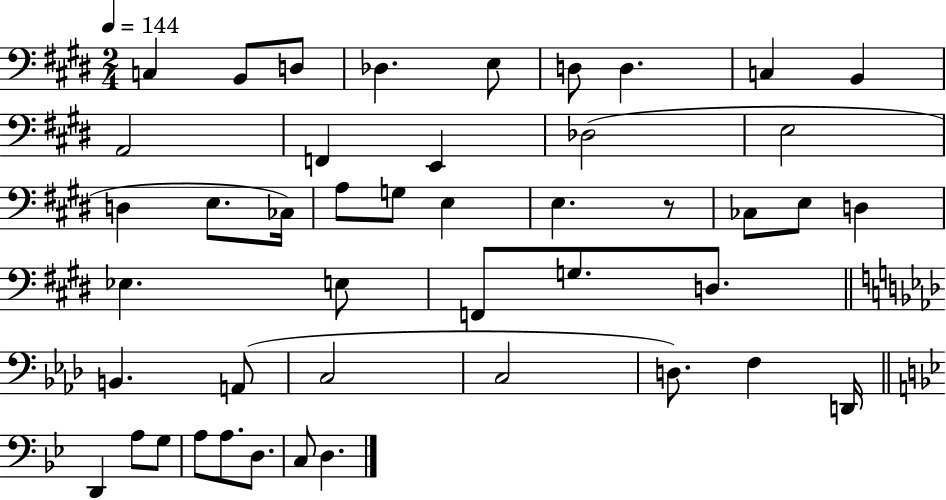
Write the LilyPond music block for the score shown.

{
  \clef bass
  \numericTimeSignature
  \time 2/4
  \key e \major
  \tempo 4 = 144
  c4 b,8 d8 | des4. e8 | d8 d4. | c4 b,4 | \break a,2 | f,4 e,4 | des2( | e2 | \break d4 e8. ces16) | a8 g8 e4 | e4. r8 | ces8 e8 d4 | \break ees4. e8 | f,8 g8. d8. | \bar "||" \break \key aes \major b,4. a,8( | c2 | c2 | d8.) f4 d,16 | \break \bar "||" \break \key bes \major d,4 a8 g8 | a8 a8. d8. | c8 d4. | \bar "|."
}